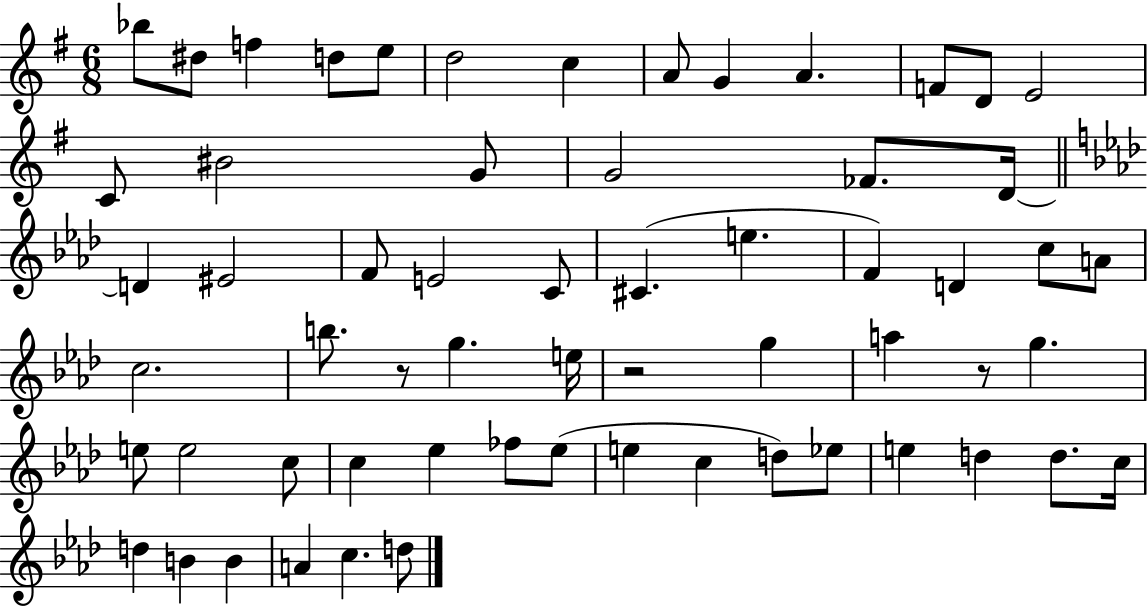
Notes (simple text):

Bb5/e D#5/e F5/q D5/e E5/e D5/h C5/q A4/e G4/q A4/q. F4/e D4/e E4/h C4/e B#4/h G4/e G4/h Fb4/e. D4/s D4/q E#4/h F4/e E4/h C4/e C#4/q. E5/q. F4/q D4/q C5/e A4/e C5/h. B5/e. R/e G5/q. E5/s R/h G5/q A5/q R/e G5/q. E5/e E5/h C5/e C5/q Eb5/q Fb5/e Eb5/e E5/q C5/q D5/e Eb5/e E5/q D5/q D5/e. C5/s D5/q B4/q B4/q A4/q C5/q. D5/e